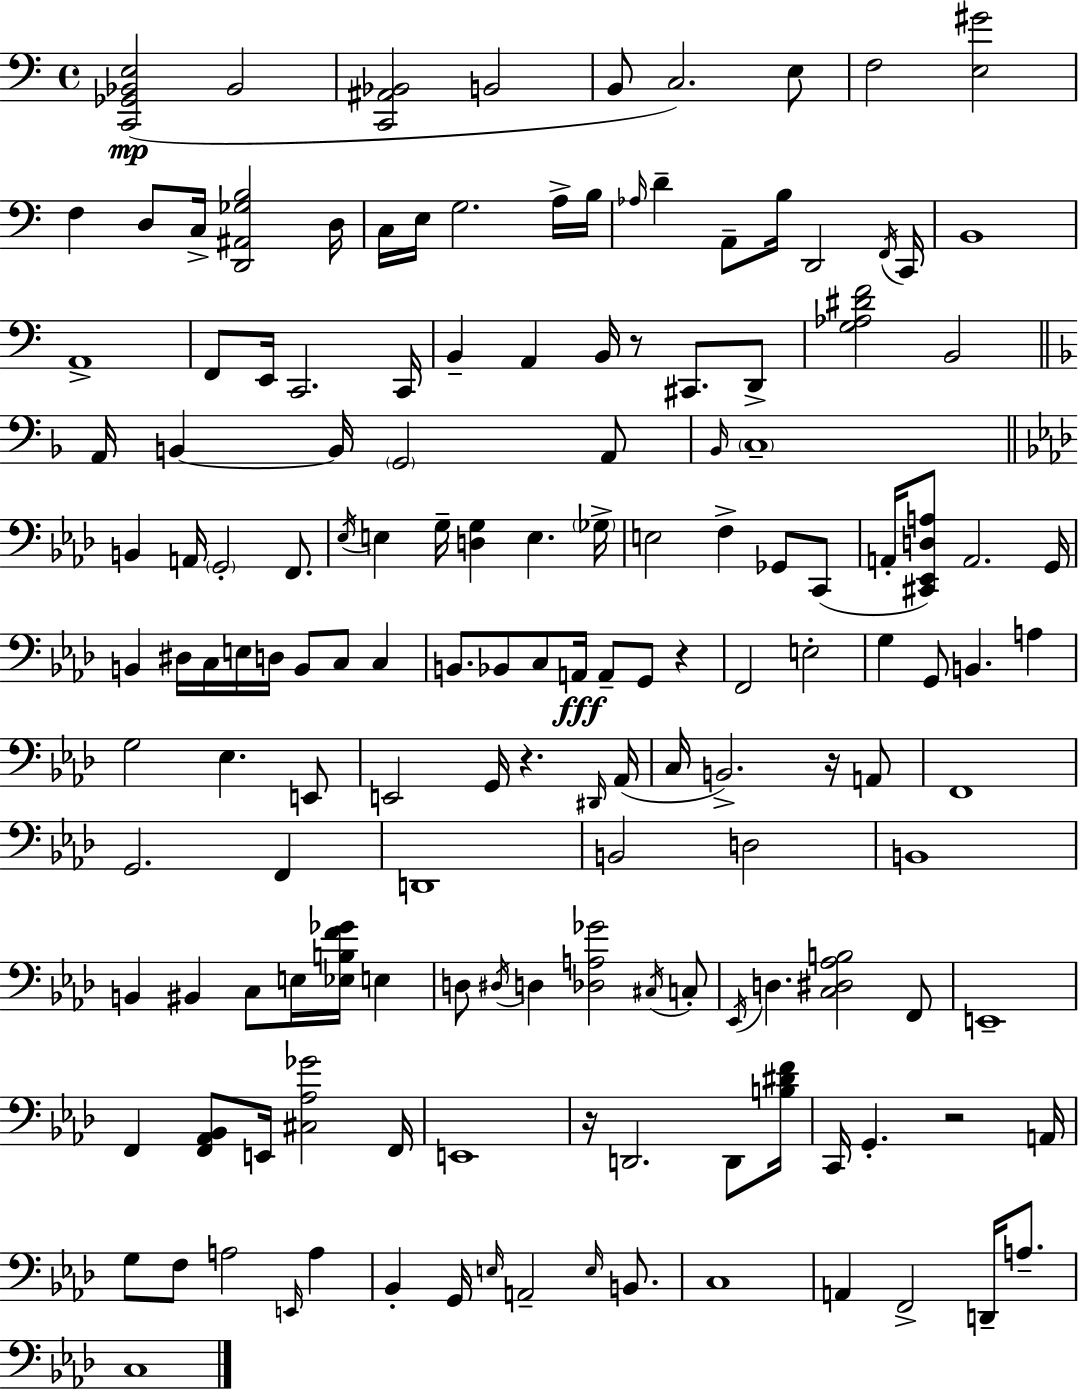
[C2,Gb2,Bb2,E3]/h Bb2/h [C2,A#2,Bb2]/h B2/h B2/e C3/h. E3/e F3/h [E3,G#4]/h F3/q D3/e C3/s [D2,A#2,Gb3,B3]/h D3/s C3/s E3/s G3/h. A3/s B3/s {Ab3/s} D4/q A2/e B3/s D2/h {F2/s} C2/s B2/w A2/w F2/e E2/s C2/h. C2/s B2/q A2/q B2/s R/e C#2/e. D2/e [G3,Ab3,D#4,F4]/h B2/h A2/s B2/q B2/s G2/h A2/e {Bb2/s} C3/w B2/q A2/s G2/h F2/e. {Eb3/s} E3/q G3/s [D3,G3]/q E3/q. Gb3/s E3/h F3/q Gb2/e C2/e A2/s [C#2,Eb2,D3,A3]/e A2/h. G2/s B2/q D#3/s C3/s E3/s D3/s B2/e C3/e C3/q B2/e. Bb2/e C3/e A2/s A2/e G2/e R/q F2/h E3/h G3/q G2/e B2/q. A3/q G3/h Eb3/q. E2/e E2/h G2/s R/q. {D#2/s} Ab2/s C3/s B2/h. R/s A2/e F2/w G2/h. F2/q D2/w B2/h D3/h B2/w B2/q B#2/q C3/e E3/s [Eb3,B3,F4,Gb4]/s E3/q D3/e {D#3/s} D3/q [Db3,A3,Gb4]/h {C#3/s} C3/e {Eb2/s} D3/q. [C3,D#3,Ab3,B3]/h F2/e E2/w F2/q [F2,Ab2,Bb2]/e E2/s [C#3,Ab3,Gb4]/h F2/s E2/w R/s D2/h. D2/e [B3,D#4,F4]/s C2/s G2/q. R/h A2/s G3/e F3/e A3/h {E2/s} A3/q Bb2/q G2/s {E3/s} A2/h {E3/s} B2/e. C3/w A2/q F2/h D2/s A3/e. C3/w